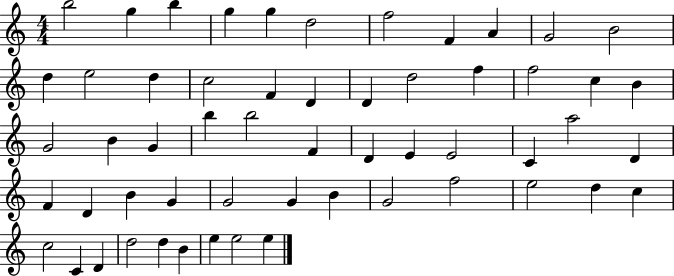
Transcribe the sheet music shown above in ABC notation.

X:1
T:
M:4/4
L:1/8
K:C
b4 g2 b2 | g2 g2 d4 | f4 F2 A2 | G4 B4 |
d2 e4 d2 | c4 F2 D2 | D2 d4 f2 | f4 c2 B2 |
G4 B2 G2 | b2 b4 F2 | D2 E2 E4 | C2 a4 D2 |
F2 D2 B2 G2 | G4 G2 B2 | G4 f4 | e4 d2 c2 |
c4 C2 D2 | d4 d2 B2 | e2 e4 e2 |]